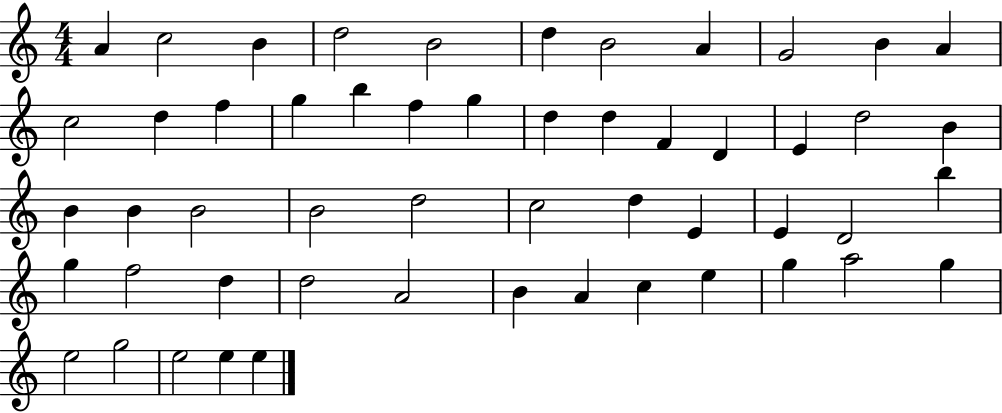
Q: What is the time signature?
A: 4/4